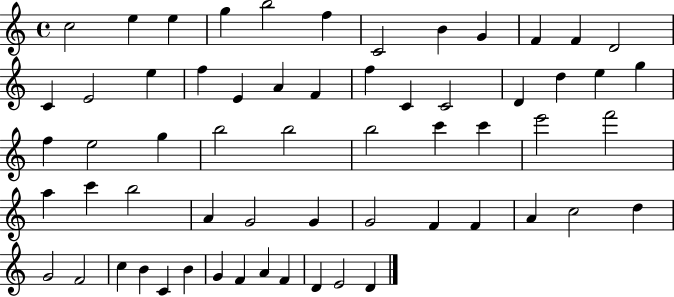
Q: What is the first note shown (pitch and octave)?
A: C5